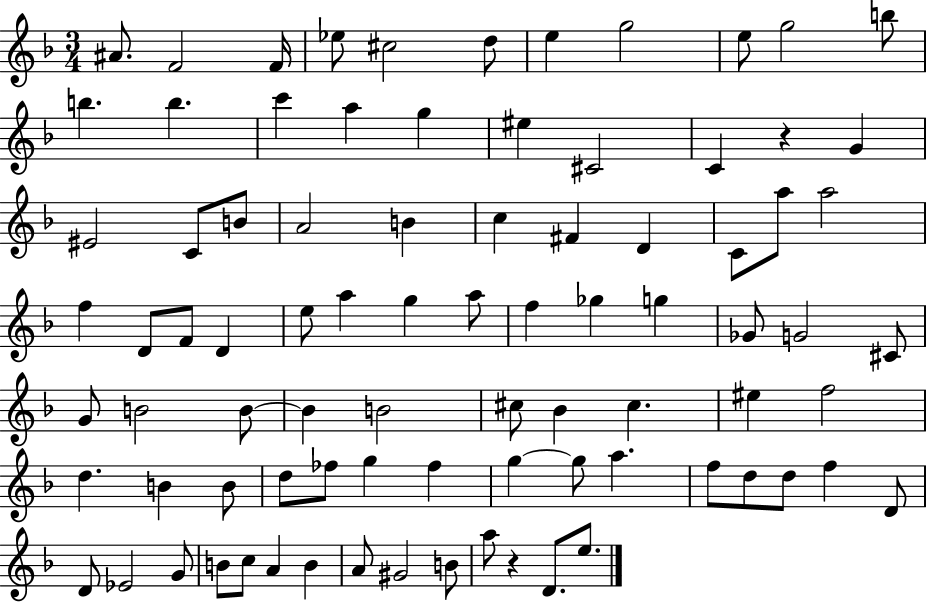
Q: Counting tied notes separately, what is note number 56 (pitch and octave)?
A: D5